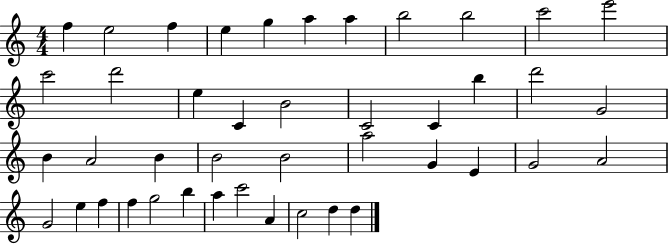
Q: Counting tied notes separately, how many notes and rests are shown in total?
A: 43